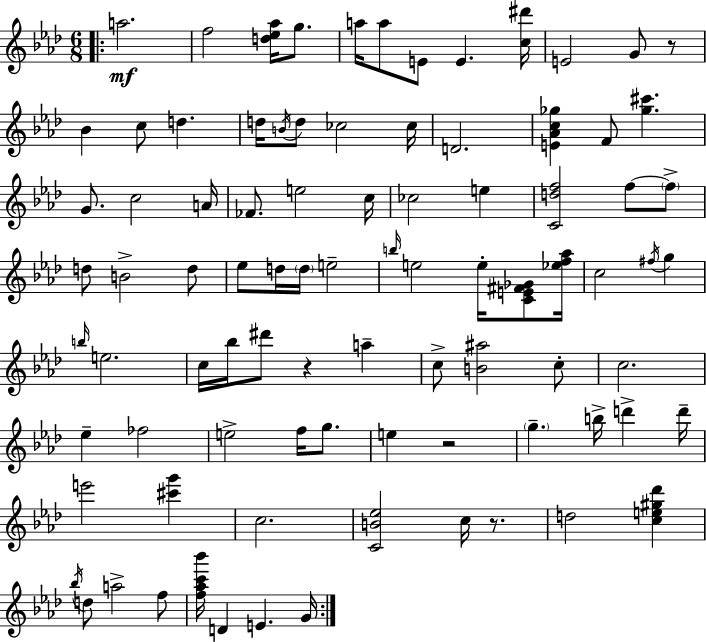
A5/h. F5/h [D5,Eb5,Ab5]/s G5/e. A5/s A5/e E4/e E4/q. [C5,D#6]/s E4/h G4/e R/e Bb4/q C5/e D5/q. D5/s {B4/s} D5/e Cb5/h Cb5/s D4/h. [E4,Ab4,C5,Gb5]/q F4/e [Gb5,C#6]/q. G4/e. C5/h A4/s Fb4/e. E5/h C5/s Cb5/h E5/q [C4,D5,F5]/h F5/e F5/e D5/e B4/h D5/e Eb5/e D5/s D5/s E5/h {B5/s} E5/h E5/s [C4,E4,F#4,Gb4]/e [Eb5,F5,Ab5]/s C5/h {F#5/s} G5/q {B5/s} E5/h. C5/s Bb5/s D#6/e R/q A5/q C5/e [B4,A#5]/h C5/e C5/h. Eb5/q Fb5/h E5/h F5/s G5/e. E5/q R/h G5/q. B5/s D6/q D6/s E6/h [C#6,G6]/q C5/h. [C4,B4,Eb5]/h C5/s R/e. D5/h [C5,E5,G#5,Db6]/q {Bb5/s} D5/e A5/h F5/e [F5,Ab5,C6,Bb6]/s D4/q E4/q. G4/s